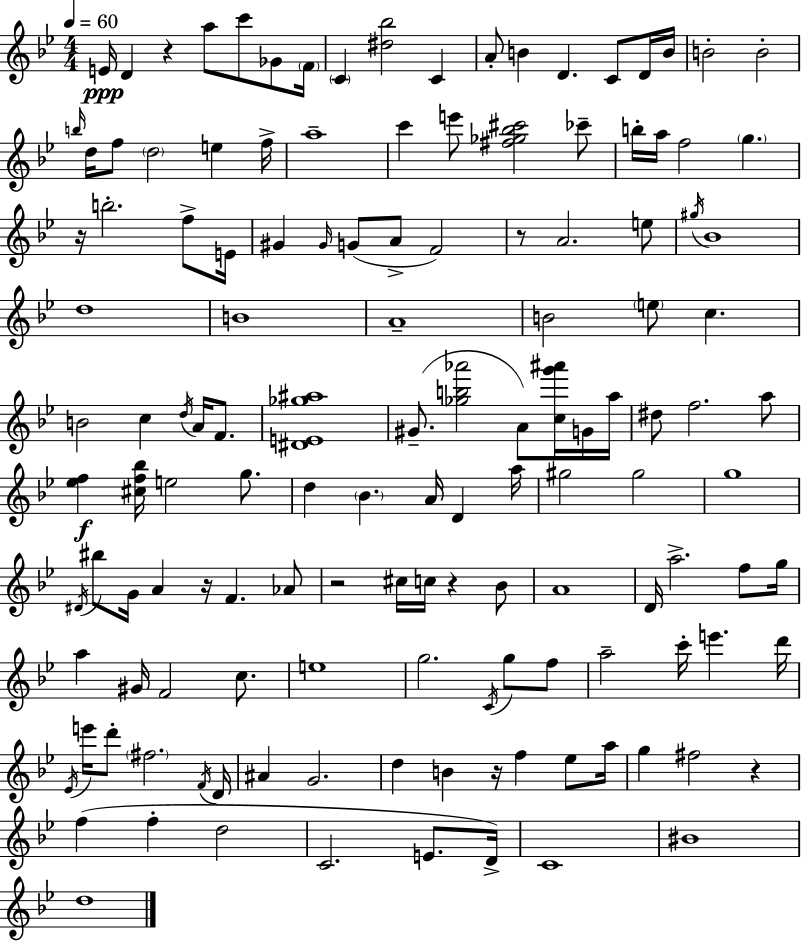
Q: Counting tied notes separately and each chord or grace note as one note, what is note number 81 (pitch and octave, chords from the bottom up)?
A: A4